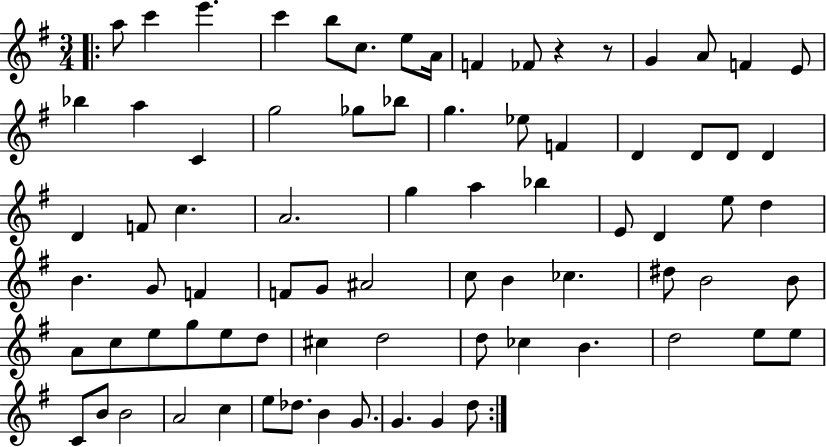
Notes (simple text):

A5/e C6/q E6/q. C6/q B5/e C5/e. E5/e A4/s F4/q Fb4/e R/q R/e G4/q A4/e F4/q E4/e Bb5/q A5/q C4/q G5/h Gb5/e Bb5/e G5/q. Eb5/e F4/q D4/q D4/e D4/e D4/q D4/q F4/e C5/q. A4/h. G5/q A5/q Bb5/q E4/e D4/q E5/e D5/q B4/q. G4/e F4/q F4/e G4/e A#4/h C5/e B4/q Cb5/q. D#5/e B4/h B4/e A4/e C5/e E5/e G5/e E5/e D5/e C#5/q D5/h D5/e Cb5/q B4/q. D5/h E5/e E5/e C4/e B4/e B4/h A4/h C5/q E5/e Db5/e. B4/q G4/e. G4/q. G4/q D5/e